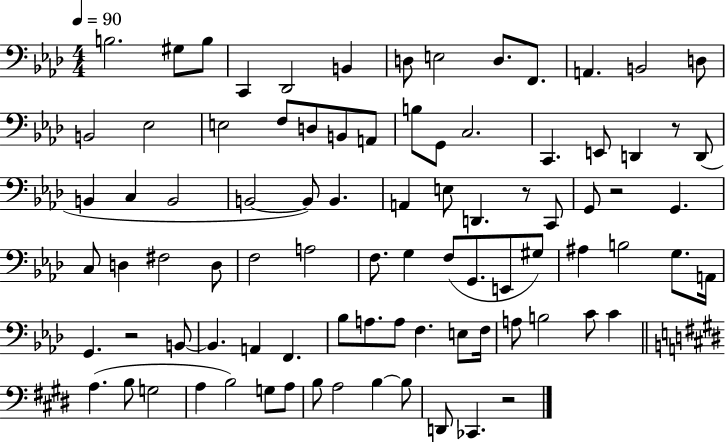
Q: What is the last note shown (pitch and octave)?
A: Cb2